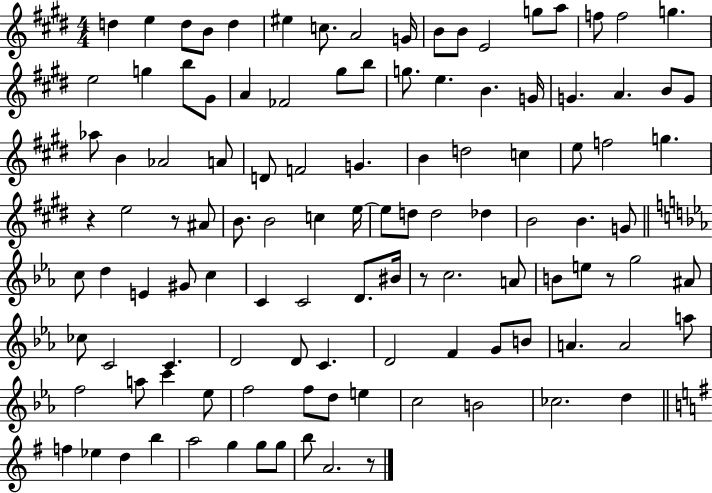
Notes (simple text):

D5/q E5/q D5/e B4/e D5/q E#5/q C5/e. A4/h G4/s B4/e B4/e E4/h G5/e A5/e F5/e F5/h G5/q. E5/h G5/q B5/e G#4/e A4/q Fb4/h G#5/e B5/e G5/e. E5/q. B4/q. G4/s G4/q. A4/q. B4/e G4/e Ab5/e B4/q Ab4/h A4/e D4/e F4/h G4/q. B4/q D5/h C5/q E5/e F5/h G5/q. R/q E5/h R/e A#4/e B4/e. B4/h C5/q E5/s E5/e D5/e D5/h Db5/q B4/h B4/q. G4/e C5/e D5/q E4/q G#4/e C5/q C4/q C4/h D4/e. B#4/s R/e C5/h. A4/e B4/e E5/e R/e G5/h A#4/e Cb5/e C4/h C4/q. D4/h D4/e C4/q. D4/h F4/q G4/e B4/e A4/q. A4/h A5/e F5/h A5/e C6/q Eb5/e F5/h F5/e D5/e E5/q C5/h B4/h Cb5/h. D5/q F5/q Eb5/q D5/q B5/q A5/h G5/q G5/e G5/e B5/e A4/h. R/e